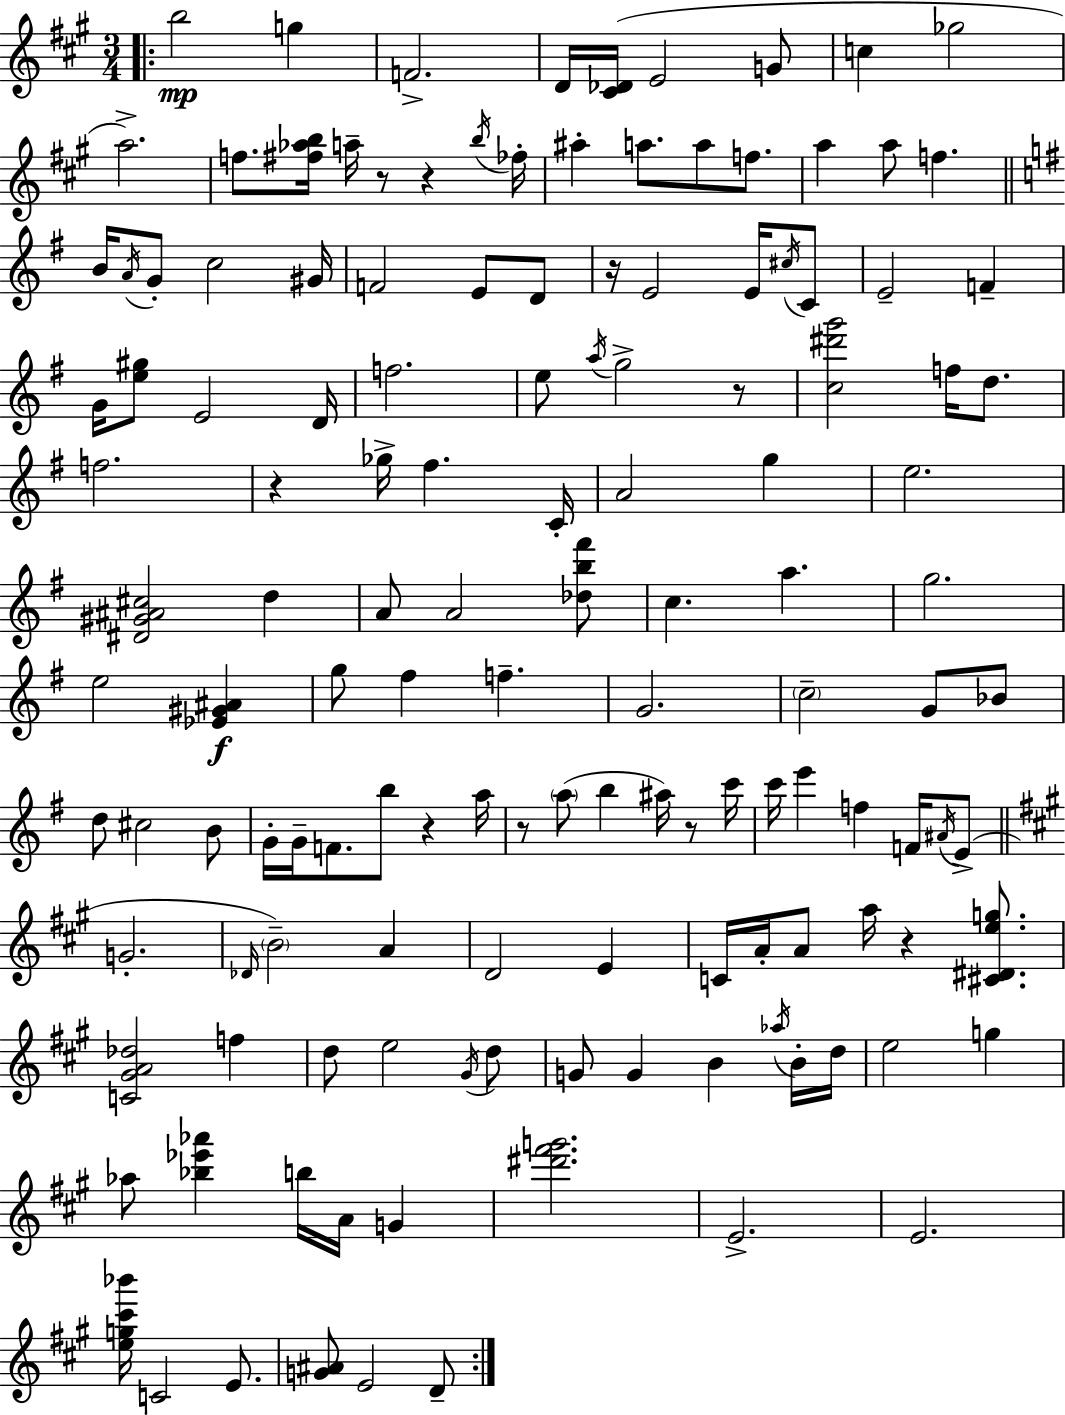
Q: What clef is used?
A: treble